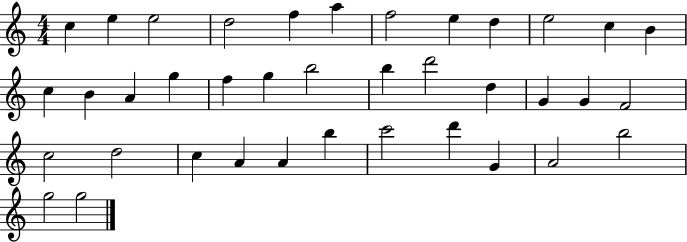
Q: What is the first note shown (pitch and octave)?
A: C5